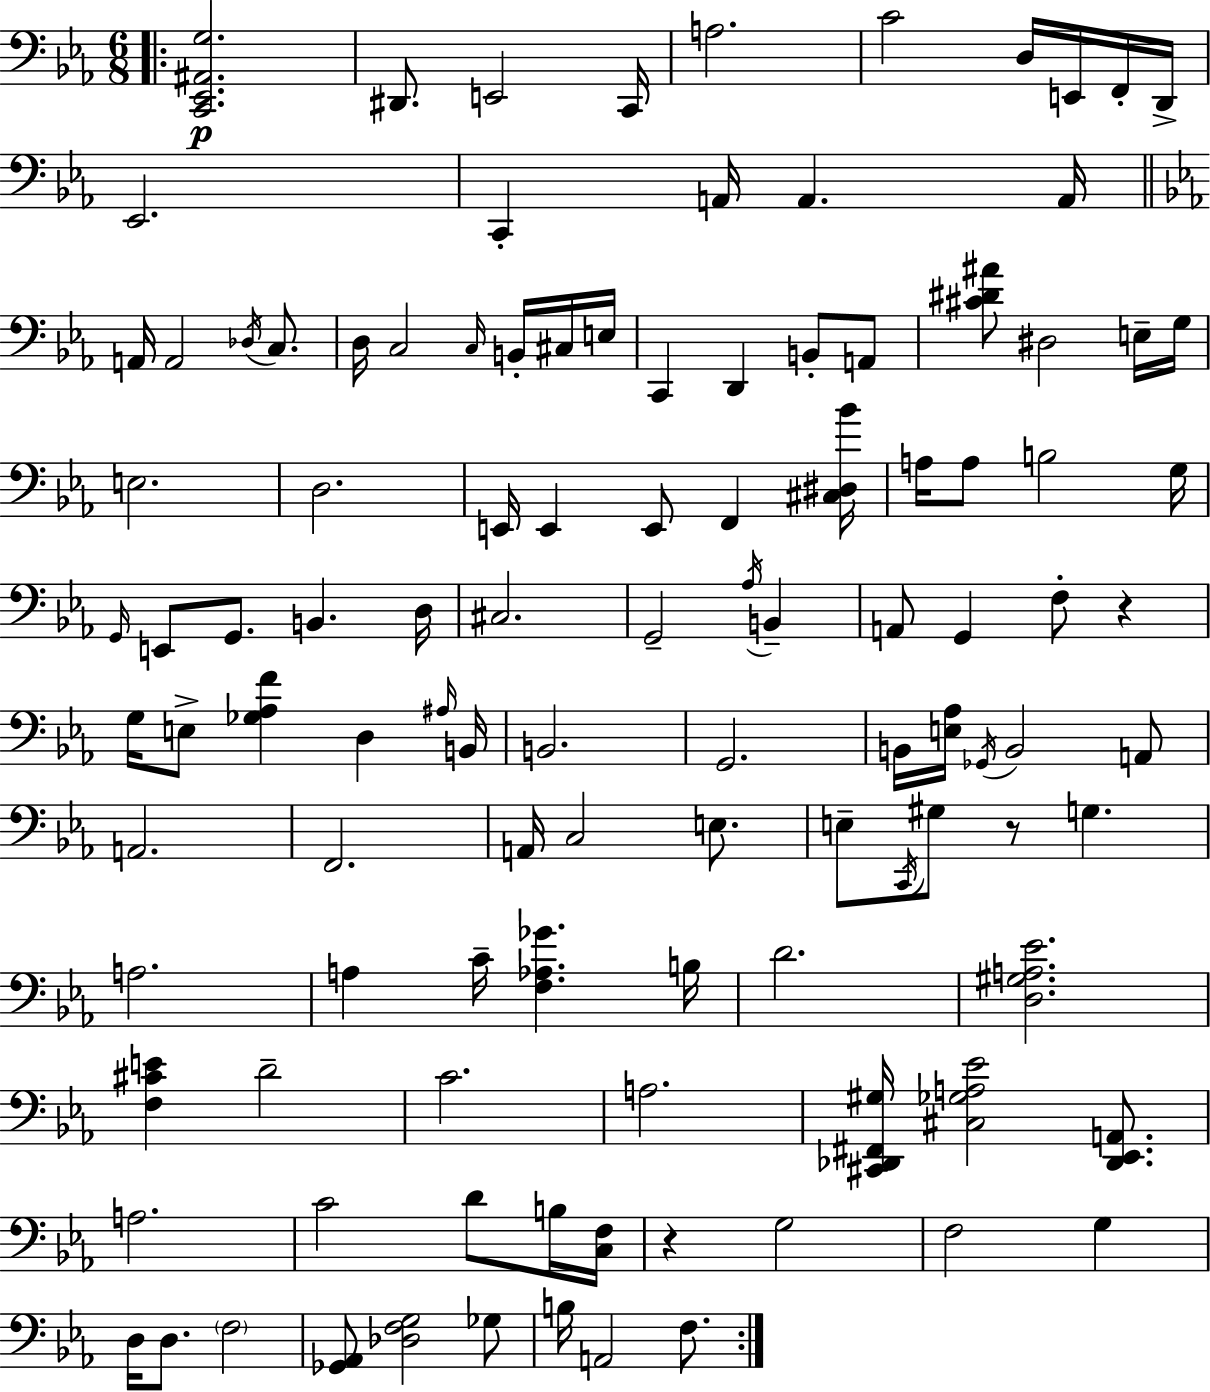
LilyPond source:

{
  \clef bass
  \numericTimeSignature
  \time 6/8
  \key c \minor
  \repeat volta 2 { \bar ".|:" <c, ees, ais, g>2.\p | dis,8. e,2 c,16 | a2. | c'2 d16 e,16 f,16-. d,16-> | \break ees,2. | c,4-. a,16 a,4. a,16 | \bar "||" \break \key c \minor a,16 a,2 \acciaccatura { des16 } c8. | d16 c2 \grace { c16 } b,16-. cis16 e16 | c,4 d,4 b,8-. a,8 | <cis' dis' ais'>8 dis2 e16-- g16 | \break e2. | d2. | e,16 e,4 e,8 f,4 <cis dis bes'>16 | a16 a8 b2 g16 | \break \grace { g,16 } e,8 g,8. b,4. d16 | cis2. | g,2-- \acciaccatura { aes16 } b,4-- | a,8 g,4 f8-. r4 | \break g16 e8-> <ges aes f'>4 d4 \grace { ais16 } b,16 | b,2. | g,2. | b,16 <e aes>16 \acciaccatura { ges,16 } b,2 a,8 | \break a,2. | f,2. | a,16 c2 e8. | e8-- \acciaccatura { c,16 } gis8 r8 g4. | \break a2. | a4 c'16-- <f aes ges'>4. b16 | d'2. | <d gis a ees'>2. | \break <f cis' e'>4 d'2-- | c'2. | a2. | <cis, des, fis, gis>16 <cis ges a ees'>2 <des, ees, a,>8. | \break a2. | c'2 d'8 b16 <c f>16 | r4 g2 | f2 g4 | \break d16 d8. \parenthesize f2 | <ges, aes,>8 <des f g>2 ges8 | b16 a,2 f8. | }
}